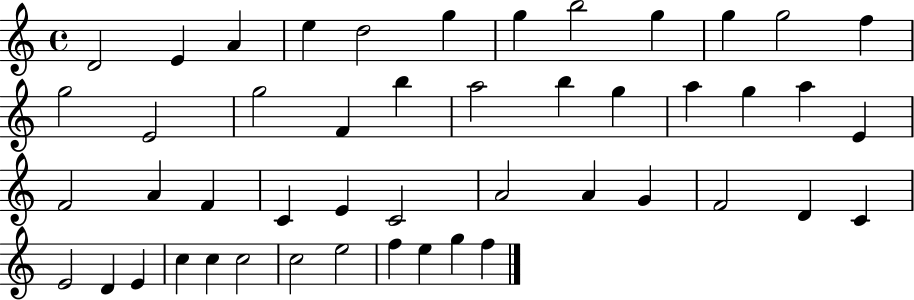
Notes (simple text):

D4/h E4/q A4/q E5/q D5/h G5/q G5/q B5/h G5/q G5/q G5/h F5/q G5/h E4/h G5/h F4/q B5/q A5/h B5/q G5/q A5/q G5/q A5/q E4/q F4/h A4/q F4/q C4/q E4/q C4/h A4/h A4/q G4/q F4/h D4/q C4/q E4/h D4/q E4/q C5/q C5/q C5/h C5/h E5/h F5/q E5/q G5/q F5/q